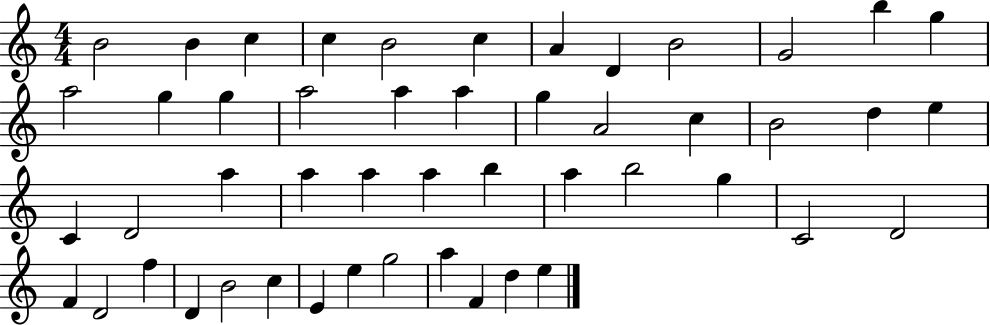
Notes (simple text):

B4/h B4/q C5/q C5/q B4/h C5/q A4/q D4/q B4/h G4/h B5/q G5/q A5/h G5/q G5/q A5/h A5/q A5/q G5/q A4/h C5/q B4/h D5/q E5/q C4/q D4/h A5/q A5/q A5/q A5/q B5/q A5/q B5/h G5/q C4/h D4/h F4/q D4/h F5/q D4/q B4/h C5/q E4/q E5/q G5/h A5/q F4/q D5/q E5/q